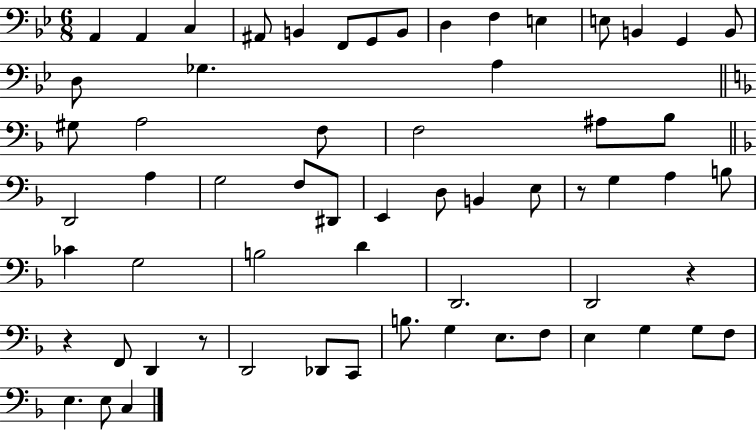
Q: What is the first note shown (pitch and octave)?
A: A2